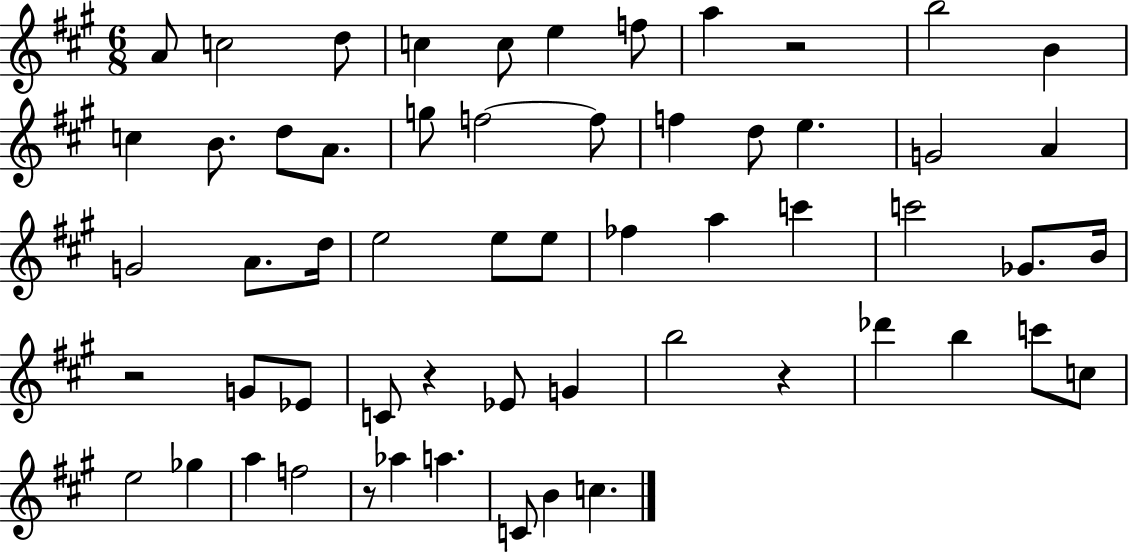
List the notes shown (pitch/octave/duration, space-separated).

A4/e C5/h D5/e C5/q C5/e E5/q F5/e A5/q R/h B5/h B4/q C5/q B4/e. D5/e A4/e. G5/e F5/h F5/e F5/q D5/e E5/q. G4/h A4/q G4/h A4/e. D5/s E5/h E5/e E5/e Fb5/q A5/q C6/q C6/h Gb4/e. B4/s R/h G4/e Eb4/e C4/e R/q Eb4/e G4/q B5/h R/q Db6/q B5/q C6/e C5/e E5/h Gb5/q A5/q F5/h R/e Ab5/q A5/q. C4/e B4/q C5/q.